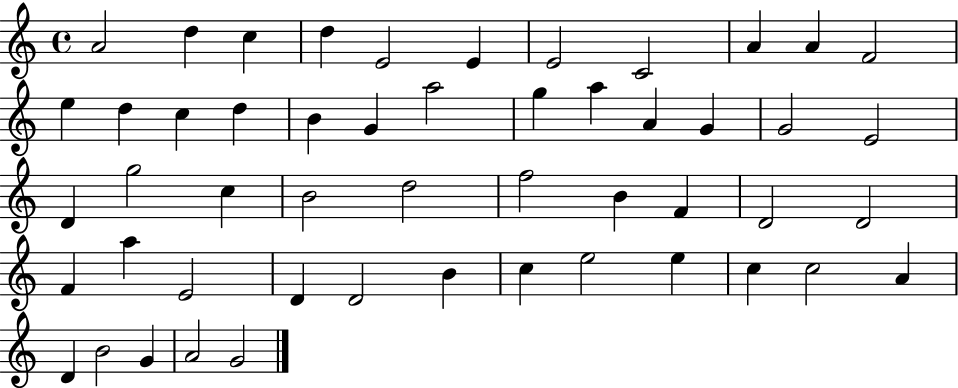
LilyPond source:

{
  \clef treble
  \time 4/4
  \defaultTimeSignature
  \key c \major
  a'2 d''4 c''4 | d''4 e'2 e'4 | e'2 c'2 | a'4 a'4 f'2 | \break e''4 d''4 c''4 d''4 | b'4 g'4 a''2 | g''4 a''4 a'4 g'4 | g'2 e'2 | \break d'4 g''2 c''4 | b'2 d''2 | f''2 b'4 f'4 | d'2 d'2 | \break f'4 a''4 e'2 | d'4 d'2 b'4 | c''4 e''2 e''4 | c''4 c''2 a'4 | \break d'4 b'2 g'4 | a'2 g'2 | \bar "|."
}